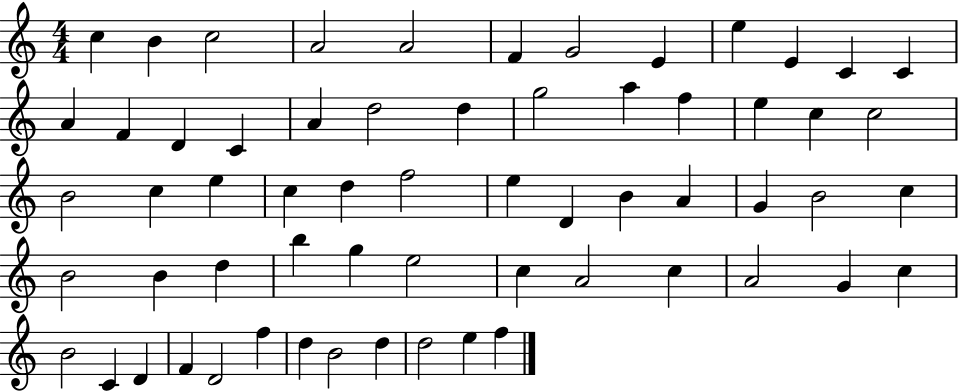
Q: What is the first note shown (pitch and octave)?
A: C5